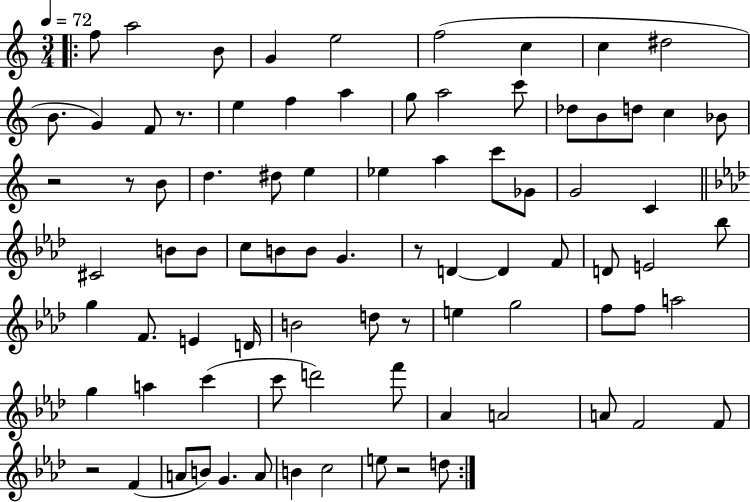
X:1
T:
M:3/4
L:1/8
Q:1/4=72
K:C
|: f a4 B | G2 e4 | (f4 c2 | c2 ^d4 |
B3/2 G2) F z3/2 | e2 f2 a2 | g a4 c' | _d B =d c2 _B |
z4 z B | d3 ^d e2 | _e2 a2 c' _G | G4 C2 ||
K:Fm
^C4 =B =B | c =B =B G3 | z =D2- =D2 F | =D =E4 b |
g2 F3/2 =E2 =D/2 | =B4 =d z | =e2 g4 | f f =a4 |
g2 =a2 (c'2 | c' =d'4) f' | A2 =A4 | =A F4 F |
z4 (F2 | =A =B) G3 =A | =B2 c4 | =e z4 =d :|